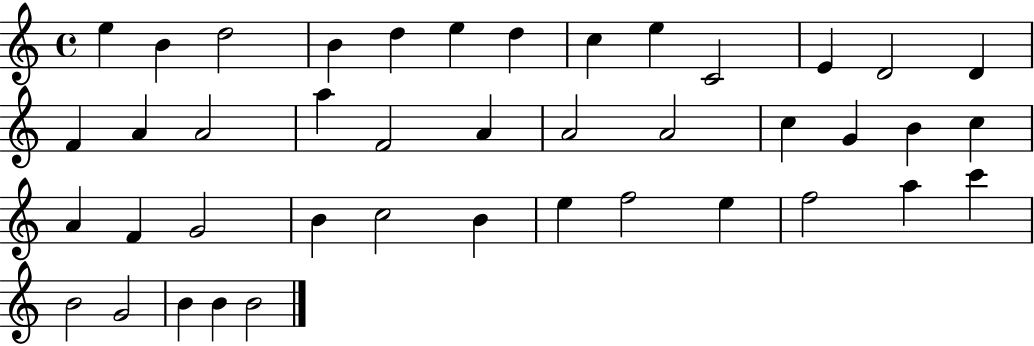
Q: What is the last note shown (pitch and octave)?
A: B4